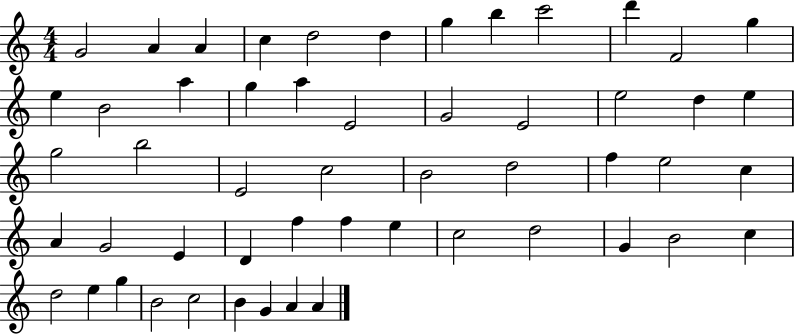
G4/h A4/q A4/q C5/q D5/h D5/q G5/q B5/q C6/h D6/q F4/h G5/q E5/q B4/h A5/q G5/q A5/q E4/h G4/h E4/h E5/h D5/q E5/q G5/h B5/h E4/h C5/h B4/h D5/h F5/q E5/h C5/q A4/q G4/h E4/q D4/q F5/q F5/q E5/q C5/h D5/h G4/q B4/h C5/q D5/h E5/q G5/q B4/h C5/h B4/q G4/q A4/q A4/q